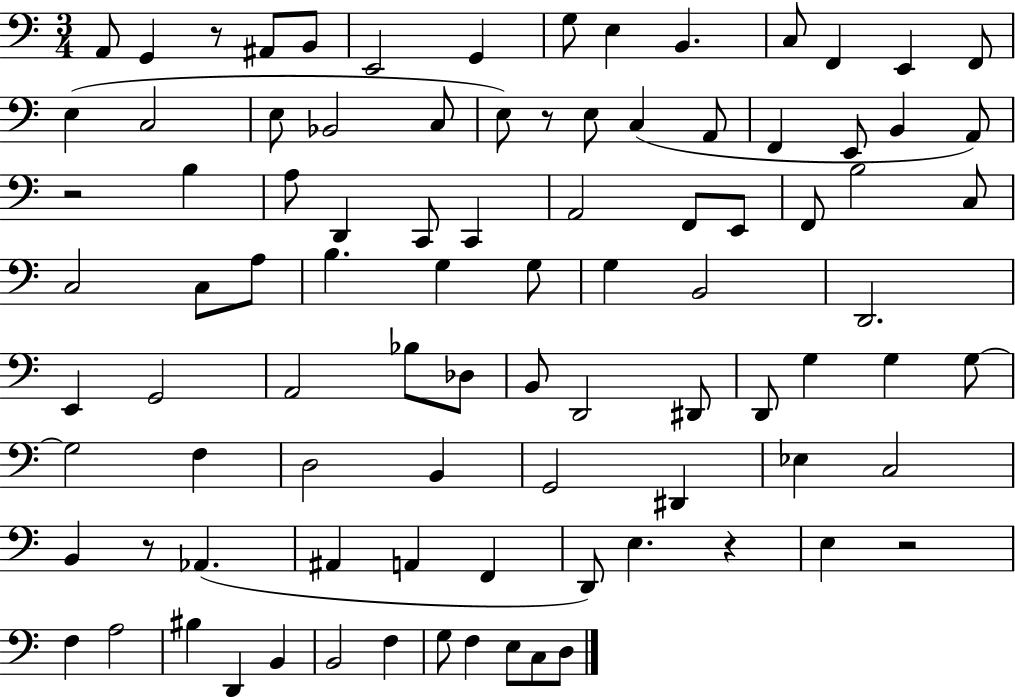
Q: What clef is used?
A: bass